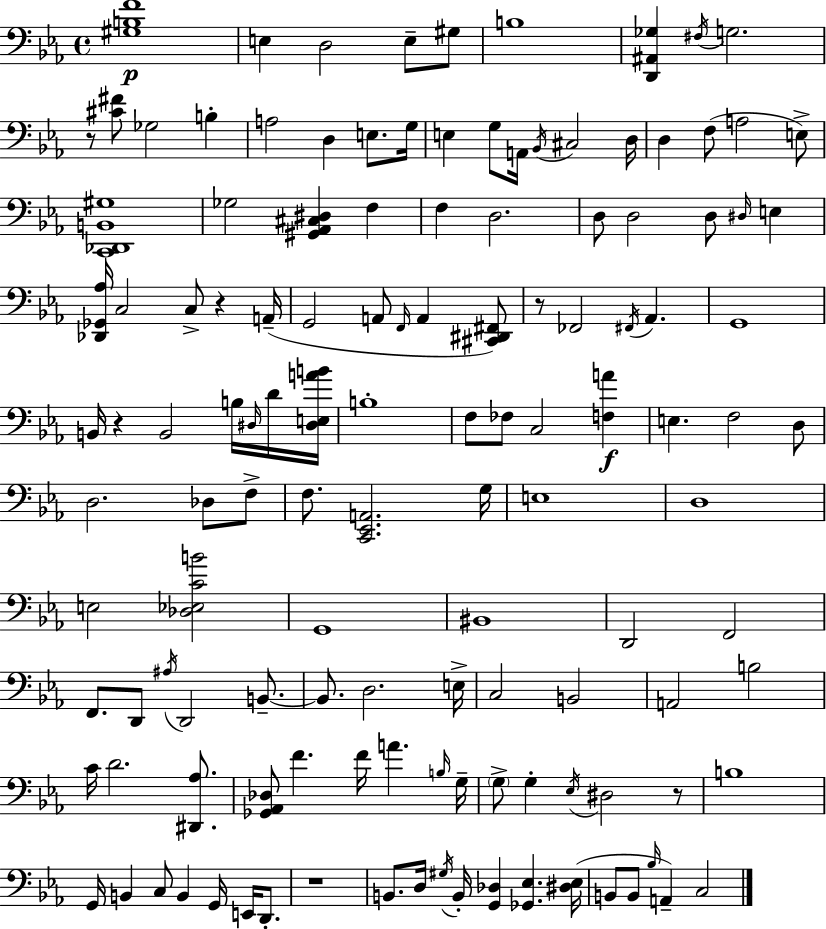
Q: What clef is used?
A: bass